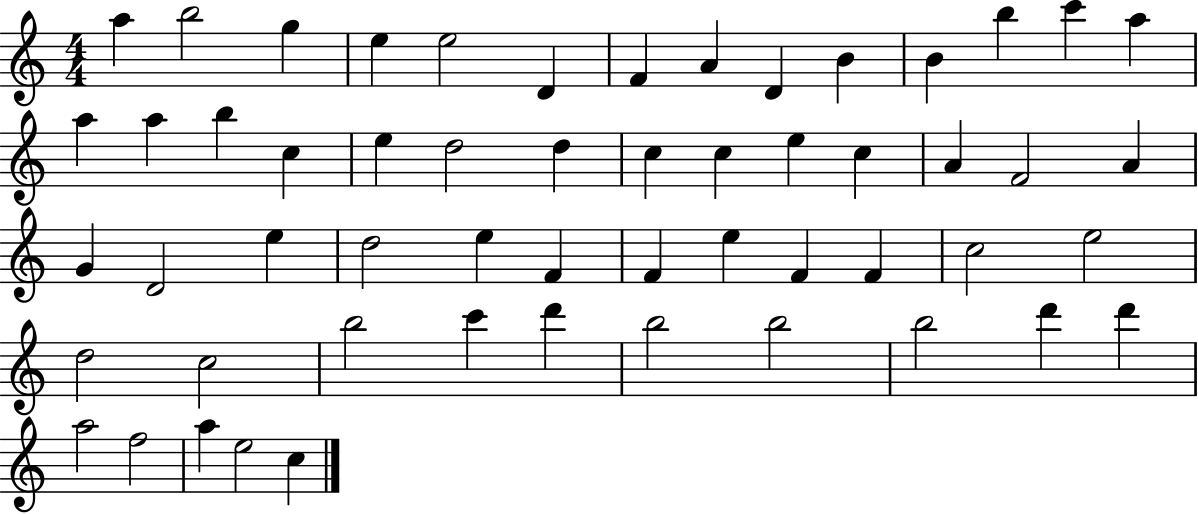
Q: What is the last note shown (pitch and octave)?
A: C5